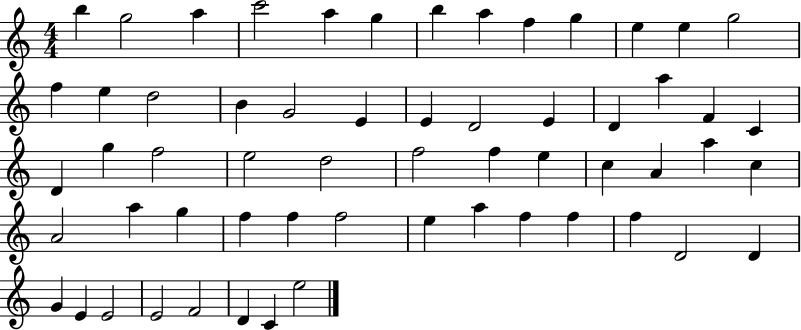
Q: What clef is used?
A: treble